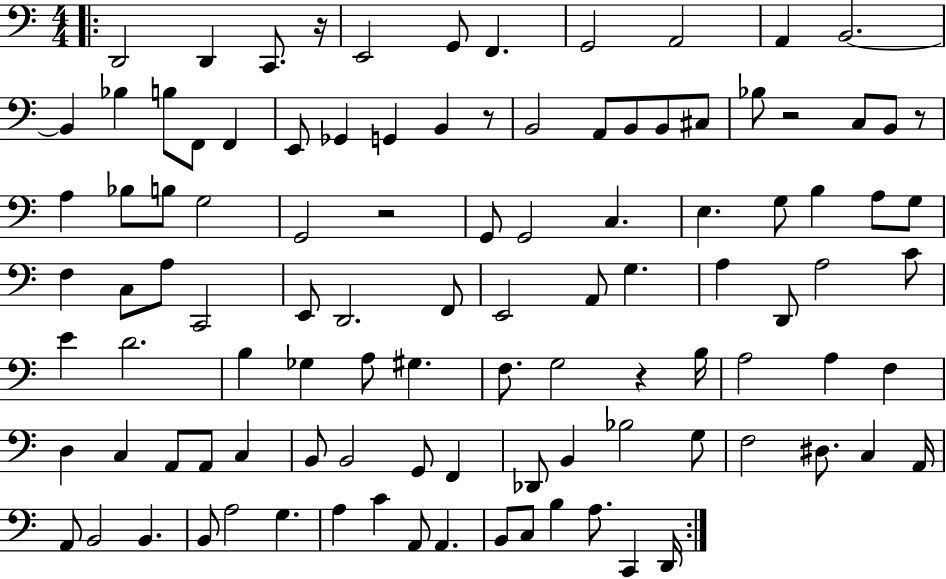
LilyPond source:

{
  \clef bass
  \numericTimeSignature
  \time 4/4
  \key c \major
  \repeat volta 2 { \bar ".|:" d,2 d,4 c,8. r16 | e,2 g,8 f,4. | g,2 a,2 | a,4 b,2.~ | \break b,4 bes4 b8 f,8 f,4 | e,8 ges,4 g,4 b,4 r8 | b,2 a,8 b,8 b,8 cis8 | bes8 r2 c8 b,8 r8 | \break a4 bes8 b8 g2 | g,2 r2 | g,8 g,2 c4. | e4. g8 b4 a8 g8 | \break f4 c8 a8 c,2 | e,8 d,2. f,8 | e,2 a,8 g4. | a4 d,8 a2 c'8 | \break e'4 d'2. | b4 ges4 a8 gis4. | f8. g2 r4 b16 | a2 a4 f4 | \break d4 c4 a,8 a,8 c4 | b,8 b,2 g,8 f,4 | des,8 b,4 bes2 g8 | f2 dis8. c4 a,16 | \break a,8 b,2 b,4. | b,8 a2 g4. | a4 c'4 a,8 a,4. | b,8 c8 b4 a8. c,4 d,16 | \break }
}